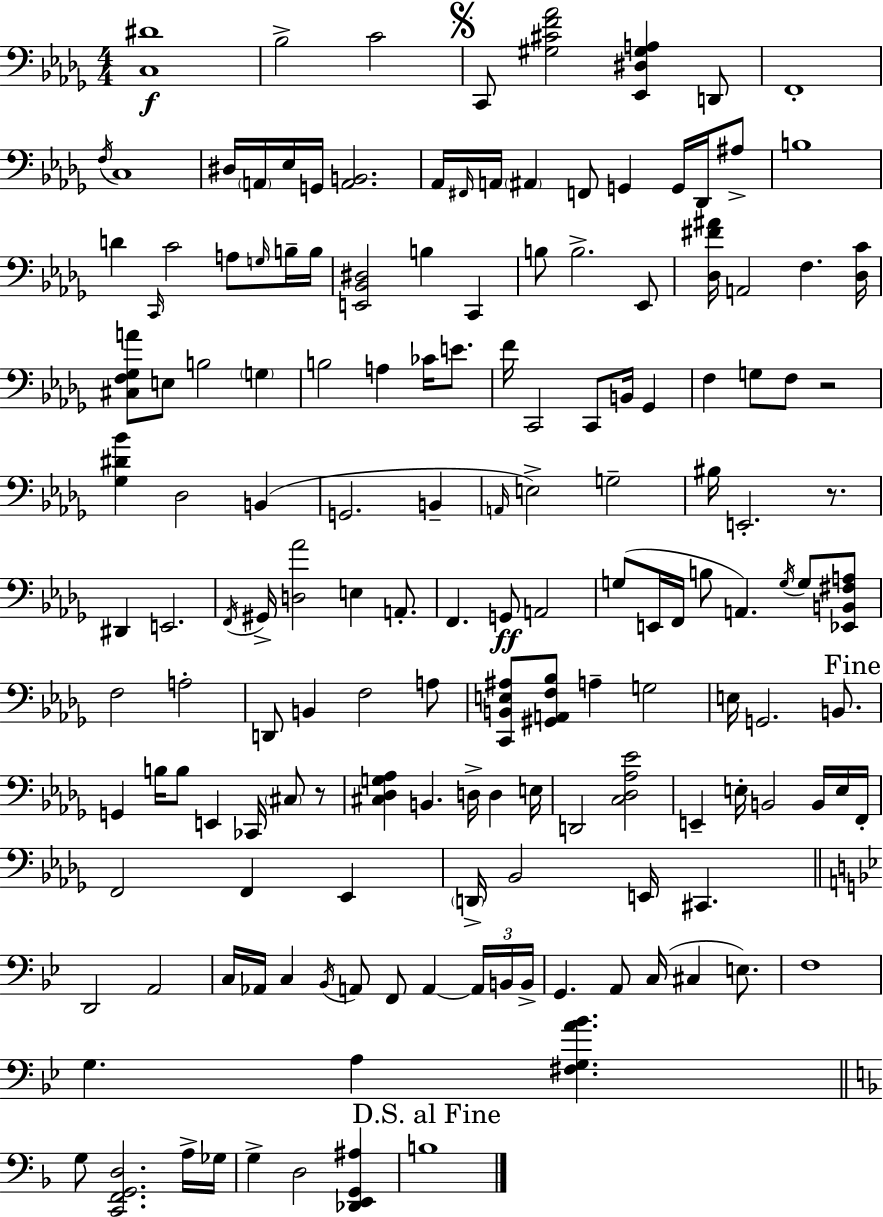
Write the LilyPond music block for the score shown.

{
  \clef bass
  \numericTimeSignature
  \time 4/4
  \key bes \minor
  <c dis'>1\f | bes2-> c'2 | \mark \markup { \musicglyph "scripts.segno" } c,8 <gis cis' f' aes'>2 <ees, dis gis a>4 d,8 | f,1-. | \break \acciaccatura { f16 } c1 | dis16 \parenthesize a,16 ees16 g,16 <a, b,>2. | aes,16 \grace { fis,16 } a,16 \parenthesize ais,4 f,8 g,4 g,16 des,16 ais8-> | b1 | \break d'4 \grace { c,16 } c'2 a8 \grace { g16 } b16-- b16 | <e, bes, dis>2 b4 c,4 | b8 b2.-> ees,8 | <des fis' ais'>16 a,2 f4. <des c'>16 | \break <cis f ges a'>8 e8 b2 \parenthesize g4 | b2 a4 ces'16 e'8. | f'16 c,2 c,8 b,16 ges,4 | f4 g8 f8 r2 | \break <ges dis' bes'>4 des2 b,4( | g,2. b,4-- | \grace { a,16 }) e2-> g2-- | bis16 e,2.-. r8. | \break dis,4 e,2. | \acciaccatura { f,16 } gis,16-> <d aes'>2 e4 a,8.-. | f,4. g,8\ff a,2 | g8( e,16 f,16 b8 a,4.) \acciaccatura { g16 } g8 <ees, b, fis a>8 | \break f2 a2-. | d,8 b,4 f2 a8 | <c, b, e ais>8 <gis, a, f bes>8 a4-- g2 | e16 g,2. b,8. | \break \once \override Score.RehearsalMark.break-visibility = #begin-of-line-invisible \once \override Score.RehearsalMark.self-alignment-X = #RIGHT \mark "Fine" g,4 b16 b8 e,4 ces,16 \parenthesize cis8 r8 | <cis des g aes>4 b,4. d16-> d4 e16 | d,2 <c des aes ees'>2 | e,4-- e16-. b,2 b,16 e16 f,16-. | \break f,2 f,4 ees,4 | \parenthesize d,16-> bes,2 e,16 cis,4. | \bar "||" \break \key bes \major d,2 a,2 | c16 aes,16 c4 \acciaccatura { bes,16 } a,8 f,8 a,4~ \tuplet 3/2 { a,16 b,16 b,16-> } | g,4. a,8 c16( cis4 e8.) | f1 | \break g4. a4 <fis g a' bes'>4. | \bar "||" \break \key d \minor g8 <c, f, g, d>2. a16-> ges16 | g4-> d2 <des, e, g, ais>4 | b1 | \once \override Score.RehearsalMark.break-visibility = #begin-of-line-invisible \once \override Score.RehearsalMark.self-alignment-X = #RIGHT \mark "D.S. al Fine" \bar "|."
}